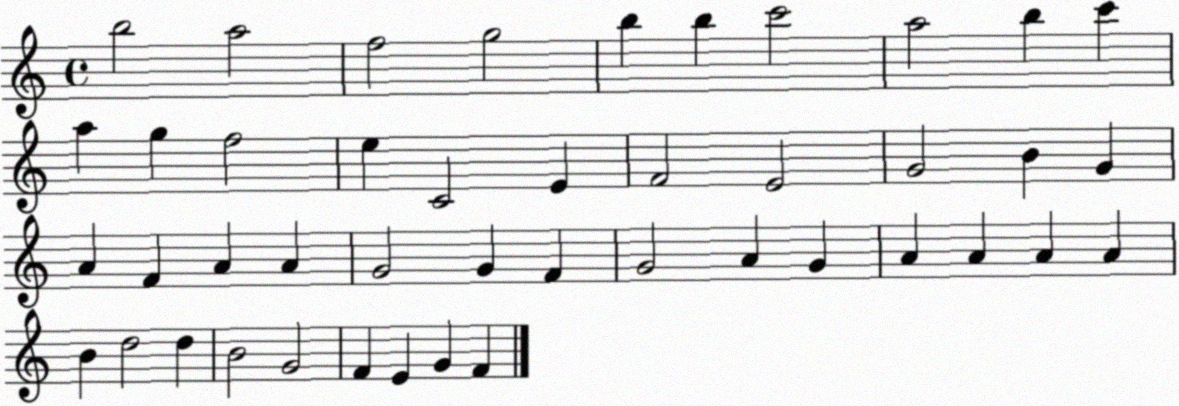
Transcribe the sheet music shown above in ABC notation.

X:1
T:
M:C
L:1/8
K:C
b4 a4 | f4 g4 | b2 b2 c'4 | a4 b2 c'2 |
a2 g2 f4 | e2 C4 E2 | F4 E4 | G4 B2 G2 |
A2 F2 A2 A2 | G4 G2 F2 | G4 A2 G2 | A2 A2 A2 A2 |
B2 d4 d2 | B4 G4 | F2 E2 G2 F2 |]